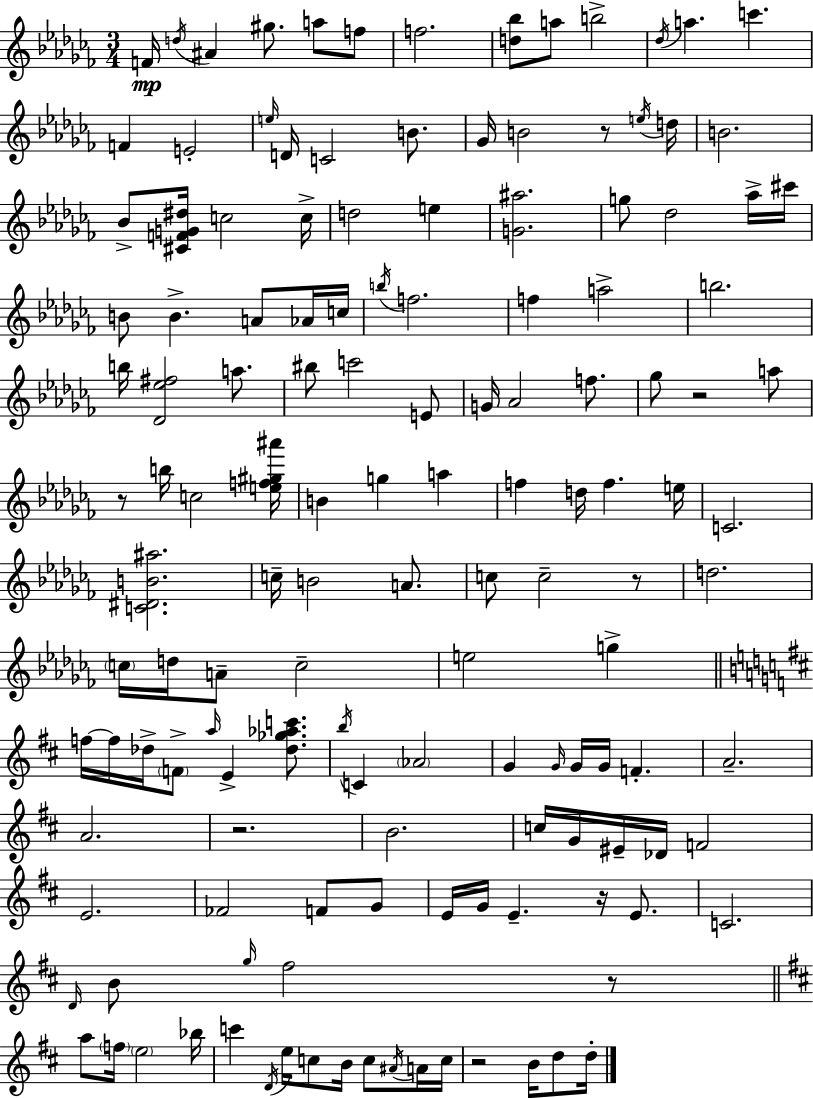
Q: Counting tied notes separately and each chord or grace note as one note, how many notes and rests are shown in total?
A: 140